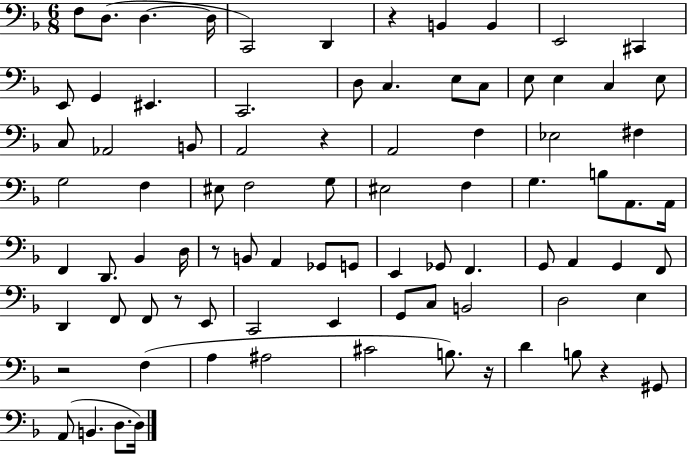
{
  \clef bass
  \numericTimeSignature
  \time 6/8
  \key f \major
  f8 d8.( d4.~ d16 | c,2) d,4 | r4 b,4 b,4 | e,2 cis,4 | \break e,8 g,4 eis,4. | c,2. | d8 c4. e8 c8 | e8 e4 c4 e8 | \break c8 aes,2 b,8 | a,2 r4 | a,2 f4 | ees2 fis4 | \break g2 f4 | eis8 f2 g8 | eis2 f4 | g4. b8 a,8. a,16 | \break f,4 d,8. bes,4 d16 | r8 b,8 a,4 ges,8 g,8 | e,4 ges,8 f,4. | g,8 a,4 g,4 f,8 | \break d,4 f,8 f,8 r8 e,8 | c,2 e,4 | g,8 c8 b,2 | d2 e4 | \break r2 f4( | a4 ais2 | cis'2 b8.) r16 | d'4 b8 r4 gis,8 | \break a,8( b,4. d8. d16) | \bar "|."
}